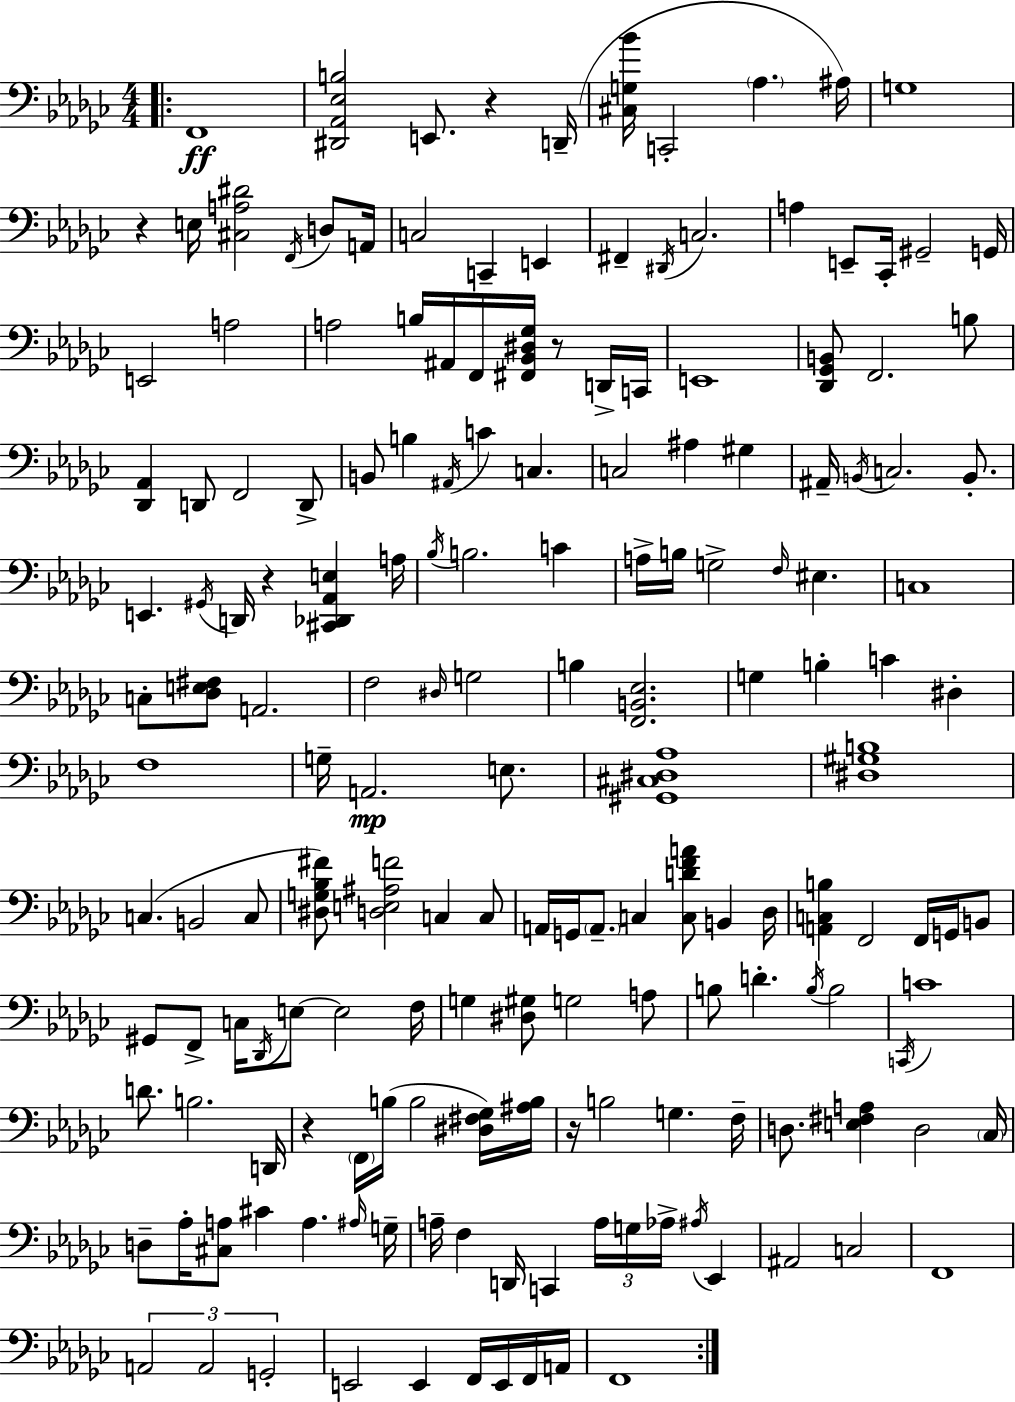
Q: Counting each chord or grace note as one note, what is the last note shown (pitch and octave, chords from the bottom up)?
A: F2